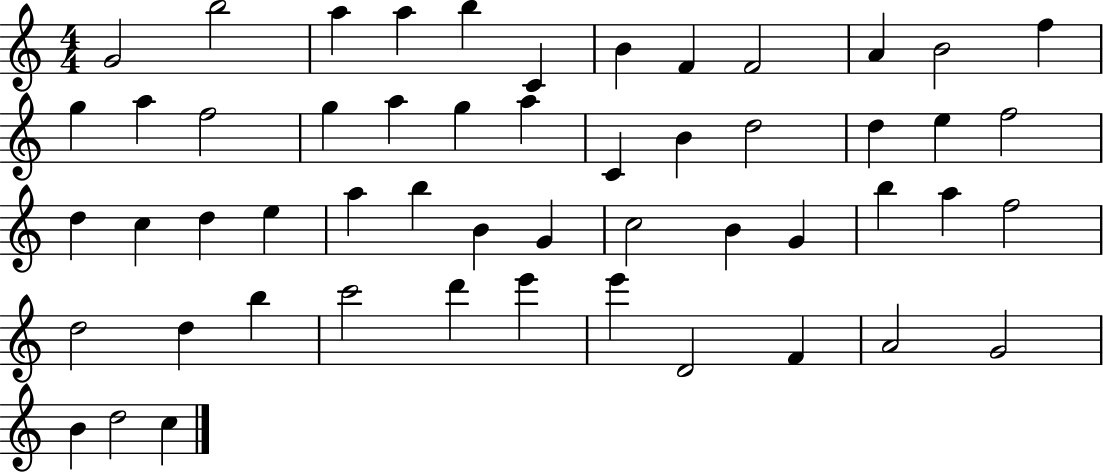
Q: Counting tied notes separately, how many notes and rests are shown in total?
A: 53